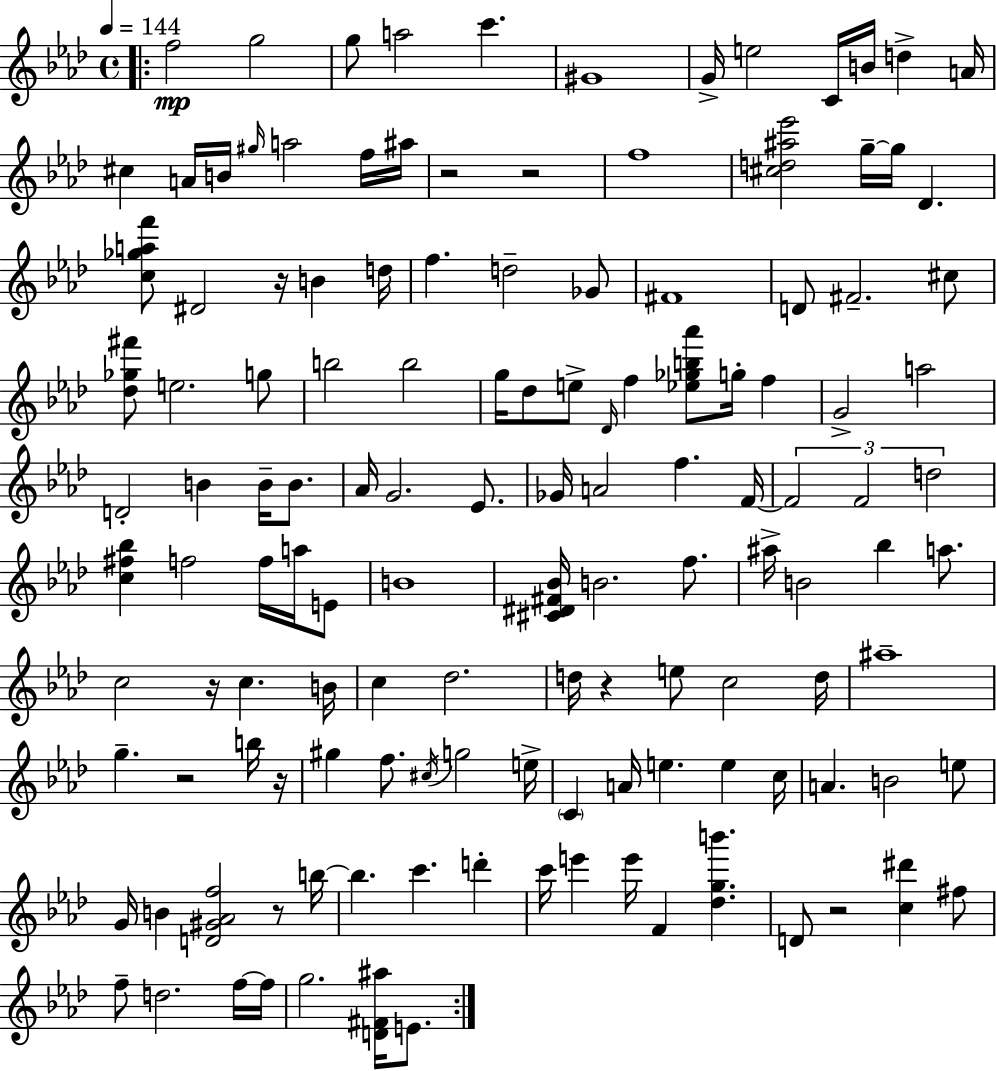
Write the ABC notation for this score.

X:1
T:
M:C
L:1/8
Q:1/4=144
K:Ab
|: !mp!f4 g4 | g =a4 c'3 | ^G8 | !accent!G/2 =e4 C/2 =B/2 !accent!=d2 =A/2 |
^c2 =A/2 =B/2 {^g/2} =a4 f/2 ^a/2 | z4 z4 | f8 | [^c=d^ae']4 !tenuto!g/2- g/2 _D3 |
[c_g=af'] ^D4 z/2 =B2 =d/2 | f3 !tenuto!=d4 _G | ^F8 | =D !tenuto!^F6 ^c |
[d_g^f'] =e6 =g | =b4 =b4 | g/2 d !accent!=e {D/2} f2 [_e_g=ba'] .=g/2 f2 | !accent!G4 =a4 |
.=D4 =B2 !tenuto!=B/2 =B3/2 | A/2 G6 E3/2 | _G/2 =A4 f3 F/2- | (3F4 F4 =d4 |
[c^fb]2 =f4 =f/2 =a/2 =E | =B8 | [^C^D^FB]/2 =B6 =f3/2 | !accent!^a/2 =B4 _b2 =a3/2 |
c4 z/2 c3 =B/2 | c2 d6 | =d/2 z2 =e c4 =d/2 | !tenuto!^a8 |
!tenuto!g3 z4 =b/2 z/2 | ^g2 f3/2 {/^c/2} =g4 !accent!=e/2 | C2 =A/2 =e3 =e2 c/2 | =A3 =B4 =e |
G/2 =B2 [=D^GAf]4 z =b/2- | =b3 c'3 .=d'2 | c'/2 =e'2 =e'/2 F2 [dg=b']3 | =D z4 [c^d']2 ^f |
!tenuto!f =d6 f/2- f/2 | g6 [=D^F^a]/2 =E3/2 :|